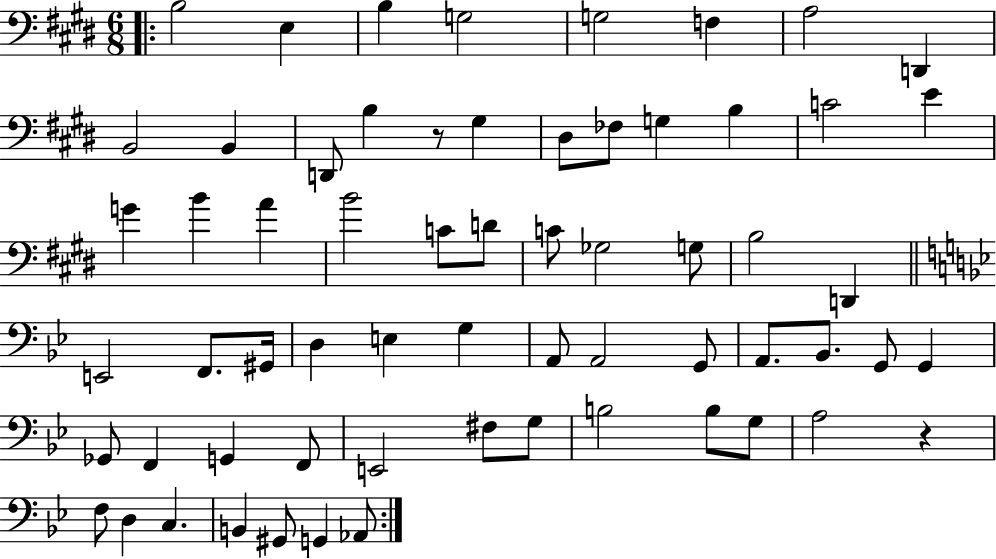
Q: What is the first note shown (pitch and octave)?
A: B3